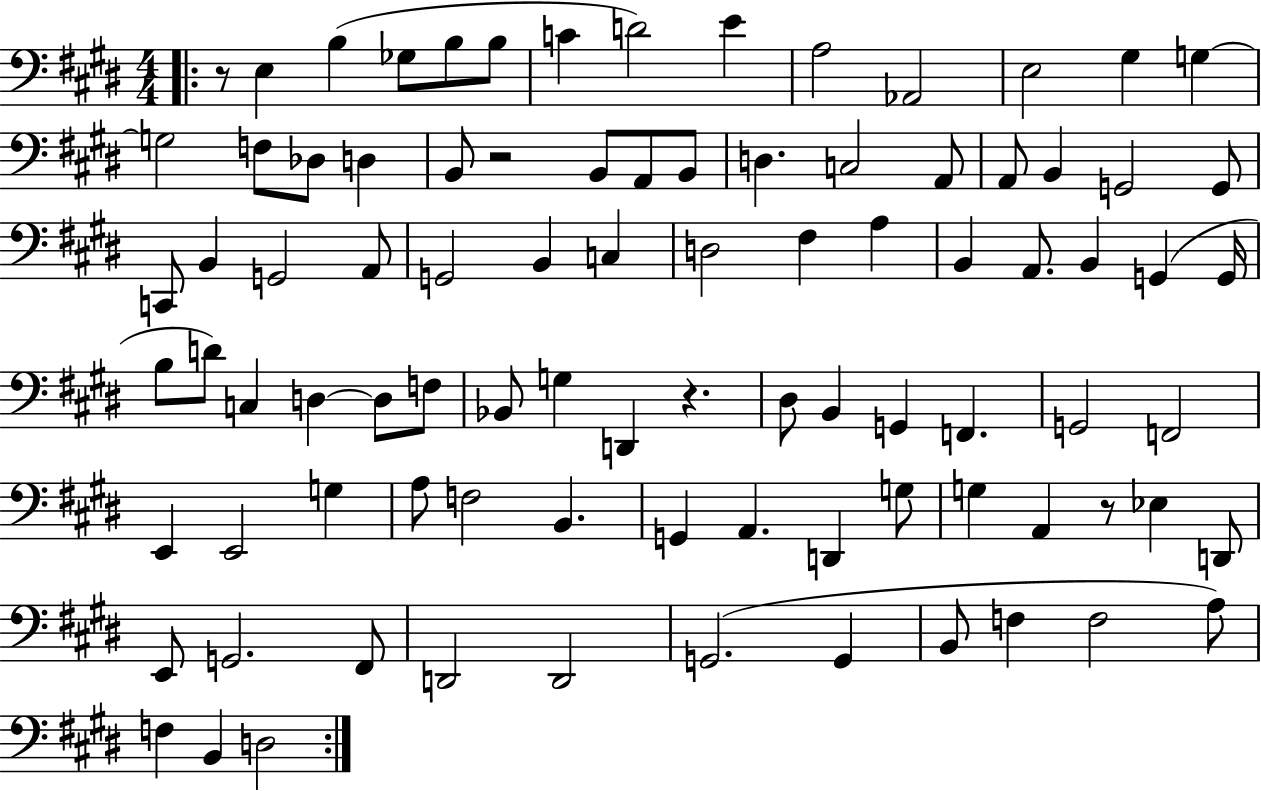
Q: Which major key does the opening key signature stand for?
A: E major